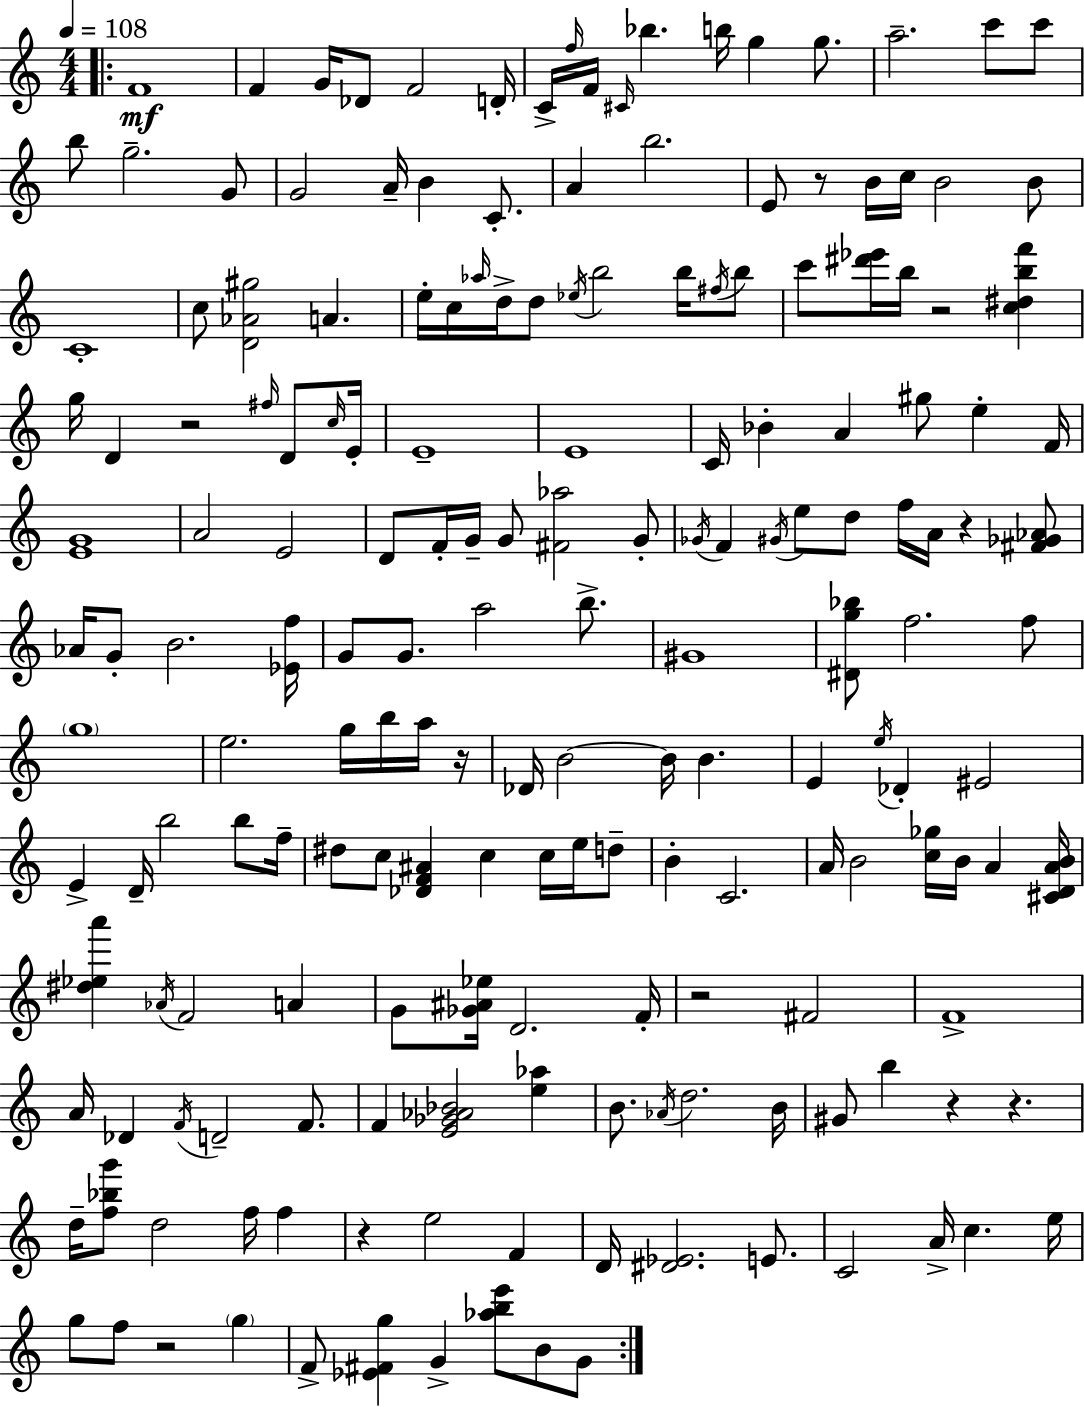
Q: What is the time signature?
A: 4/4